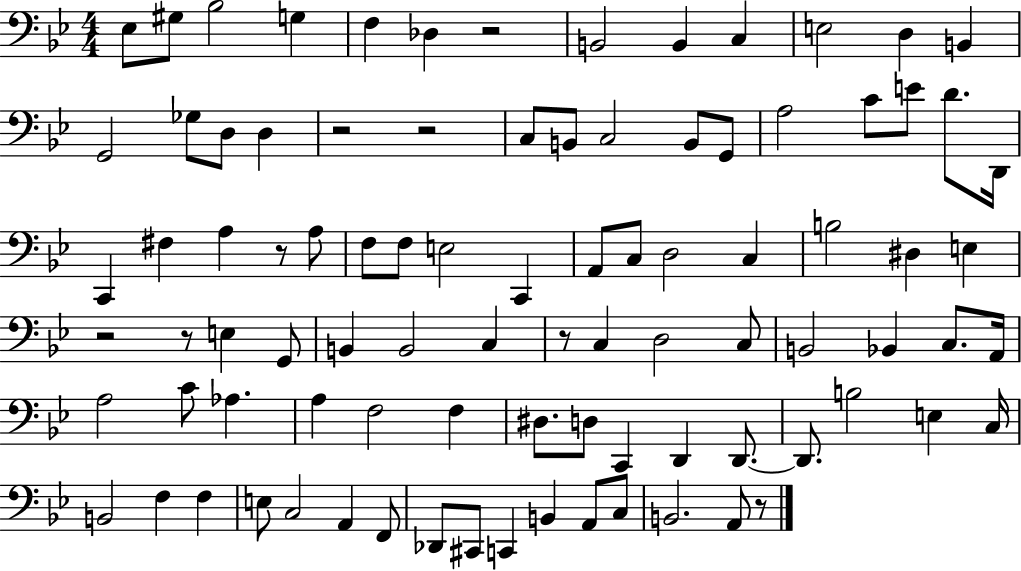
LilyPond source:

{
  \clef bass
  \numericTimeSignature
  \time 4/4
  \key bes \major
  ees8 gis8 bes2 g4 | f4 des4 r2 | b,2 b,4 c4 | e2 d4 b,4 | \break g,2 ges8 d8 d4 | r2 r2 | c8 b,8 c2 b,8 g,8 | a2 c'8 e'8 d'8. d,16 | \break c,4 fis4 a4 r8 a8 | f8 f8 e2 c,4 | a,8 c8 d2 c4 | b2 dis4 e4 | \break r2 r8 e4 g,8 | b,4 b,2 c4 | r8 c4 d2 c8 | b,2 bes,4 c8. a,16 | \break a2 c'8 aes4. | a4 f2 f4 | dis8. d8 c,4 d,4 d,8.~ | d,8. b2 e4 c16 | \break b,2 f4 f4 | e8 c2 a,4 f,8 | des,8 cis,8 c,4 b,4 a,8 c8 | b,2. a,8 r8 | \break \bar "|."
}